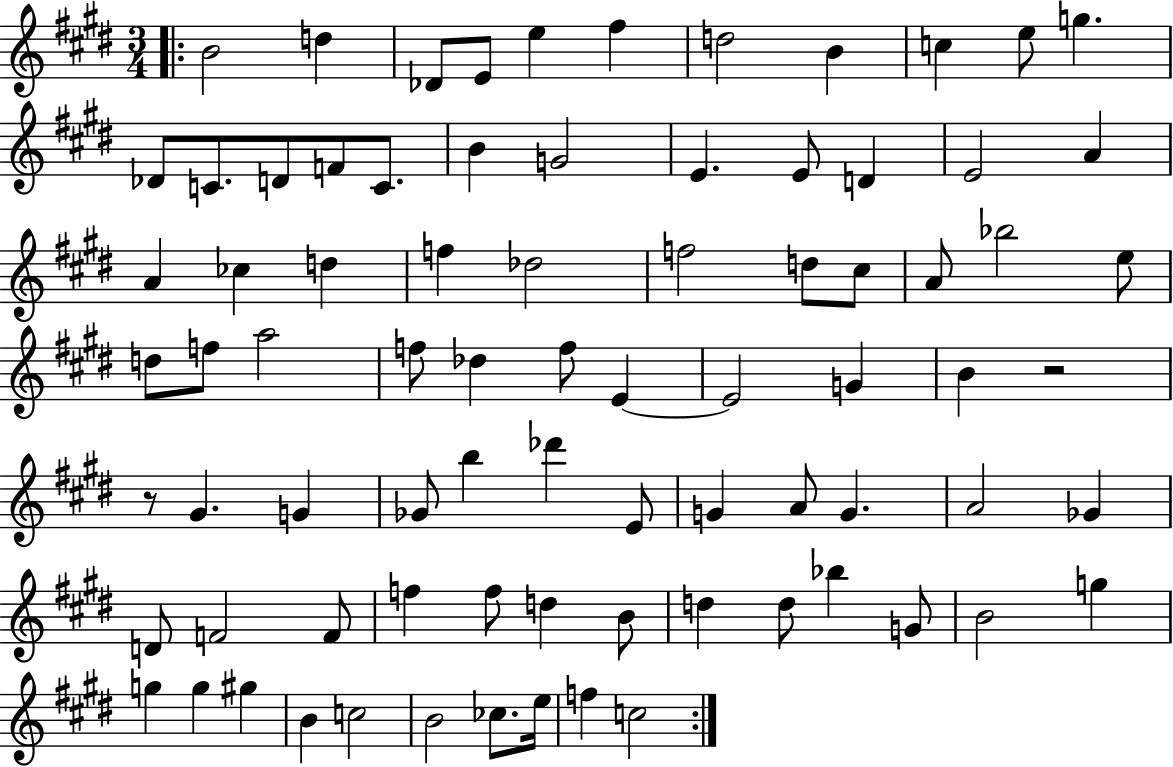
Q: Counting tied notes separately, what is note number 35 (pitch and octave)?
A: D5